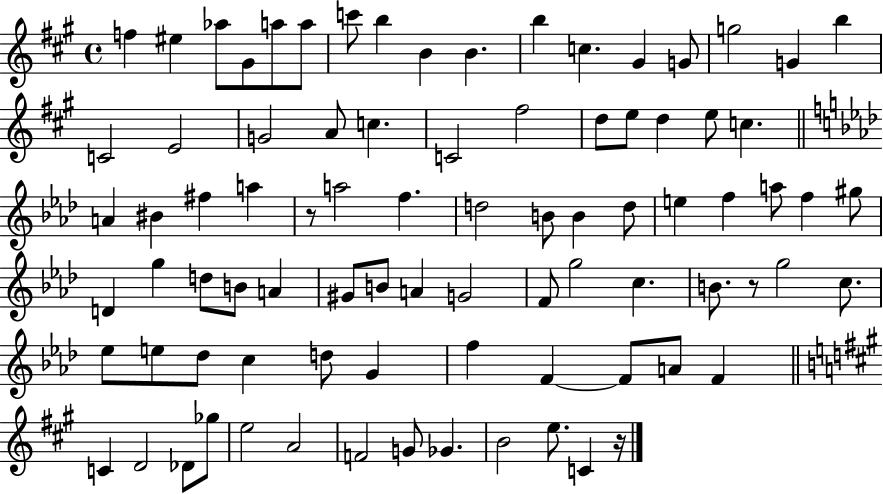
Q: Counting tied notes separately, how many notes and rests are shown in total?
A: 85